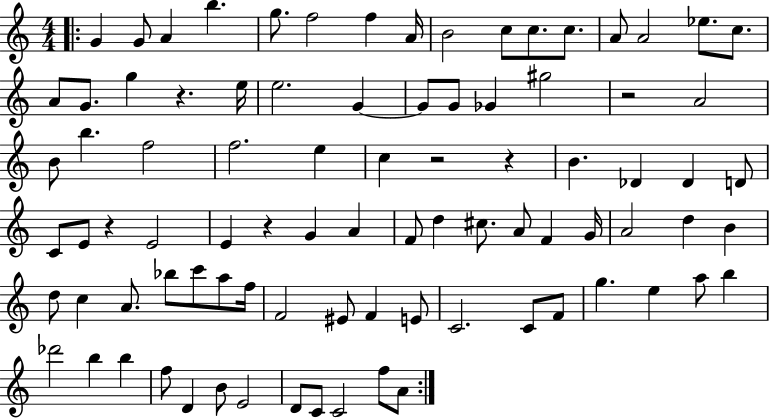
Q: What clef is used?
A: treble